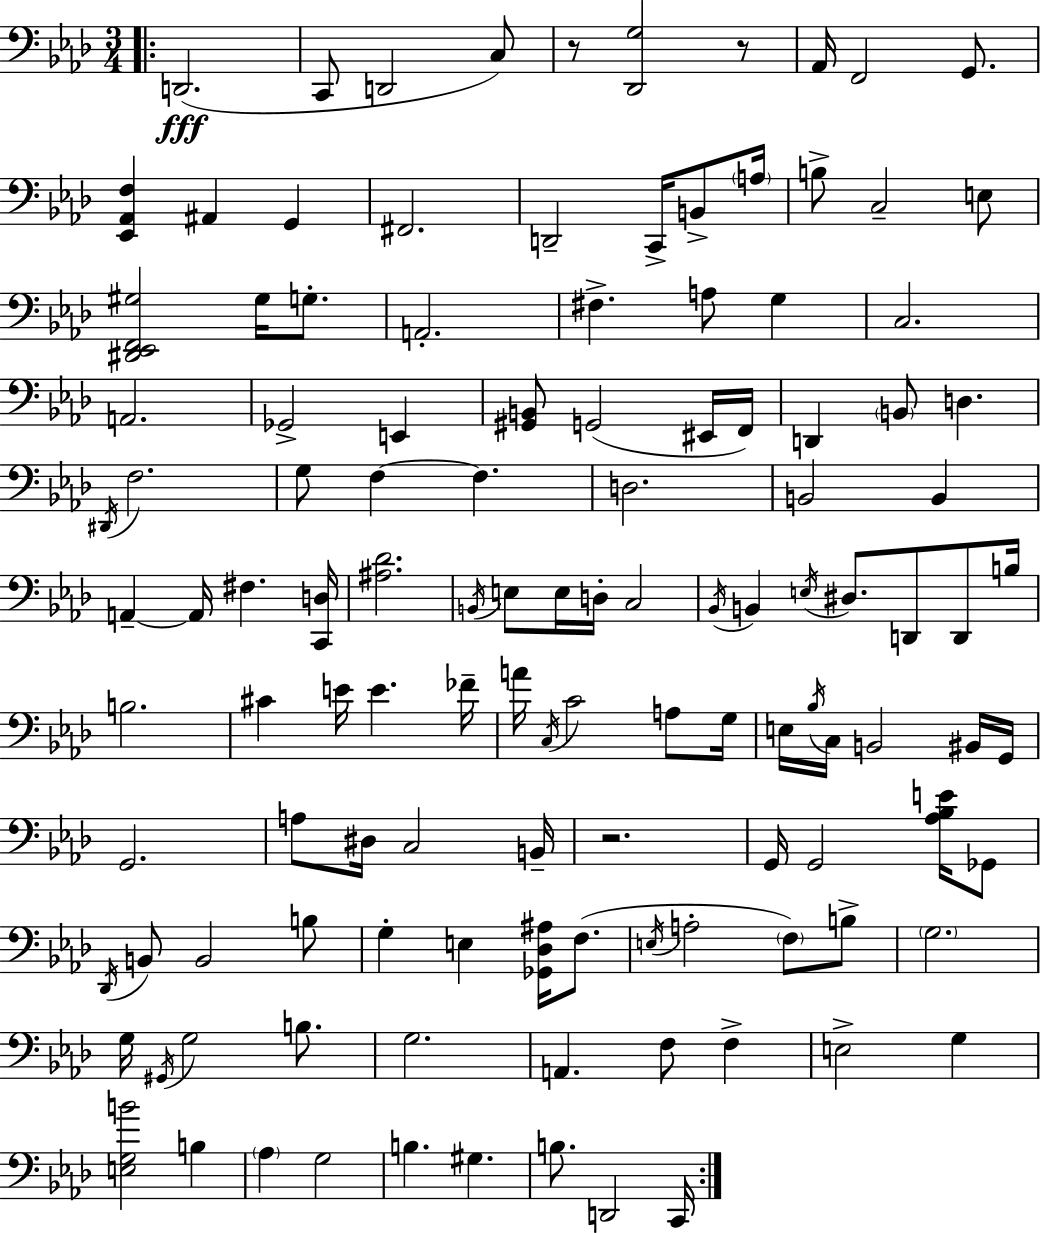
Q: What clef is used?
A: bass